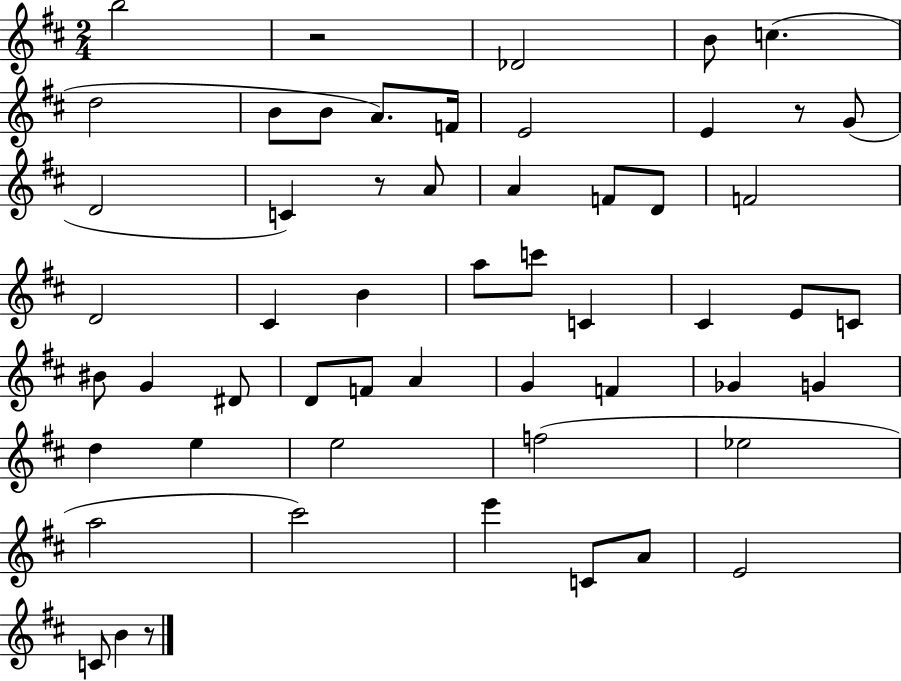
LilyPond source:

{
  \clef treble
  \numericTimeSignature
  \time 2/4
  \key d \major
  b''2 | r2 | des'2 | b'8 c''4.( | \break d''2 | b'8 b'8 a'8.) f'16 | e'2 | e'4 r8 g'8( | \break d'2 | c'4) r8 a'8 | a'4 f'8 d'8 | f'2 | \break d'2 | cis'4 b'4 | a''8 c'''8 c'4 | cis'4 e'8 c'8 | \break bis'8 g'4 dis'8 | d'8 f'8 a'4 | g'4 f'4 | ges'4 g'4 | \break d''4 e''4 | e''2 | f''2( | ees''2 | \break a''2 | cis'''2) | e'''4 c'8 a'8 | e'2 | \break c'8 b'4 r8 | \bar "|."
}